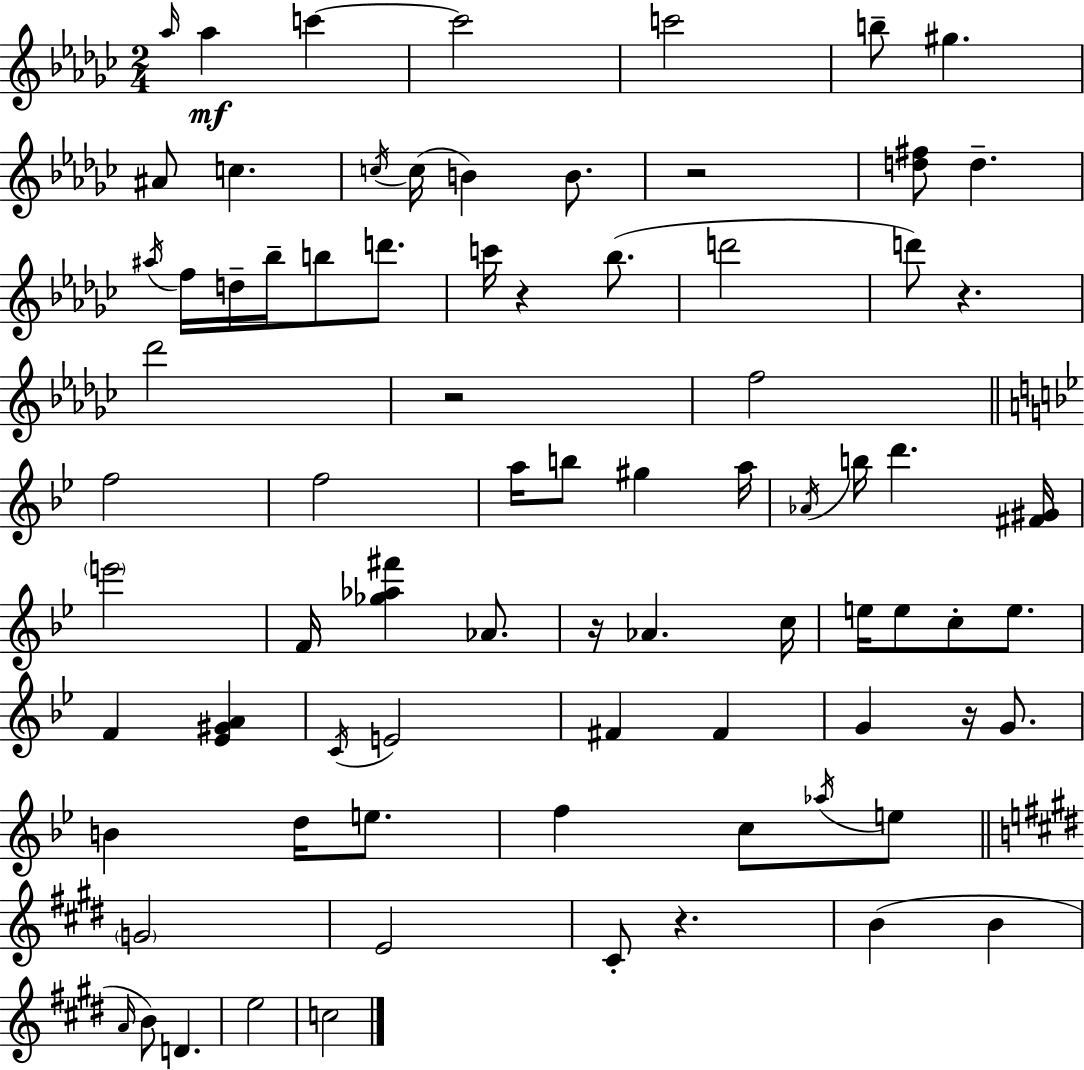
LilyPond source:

{
  \clef treble
  \numericTimeSignature
  \time 2/4
  \key ees \minor
  \grace { aes''16 }\mf aes''4 c'''4~ | c'''2 | c'''2 | b''8-- gis''4. | \break ais'8 c''4. | \acciaccatura { c''16 }( c''16 b'4) b'8. | r2 | <d'' fis''>8 d''4.-- | \break \acciaccatura { ais''16 } f''16 d''16-- bes''16-- b''8 d'''8. | c'''16 r4 bes''8.( | d'''2 | d'''8) r4. | \break des'''2 | r2 | f''2 | \bar "||" \break \key g \minor f''2 | f''2 | a''16 b''8 gis''4 a''16 | \acciaccatura { aes'16 } b''16 d'''4. <fis' gis'>16 | \break \parenthesize e'''2 | f'16 <ges'' aes'' fis'''>4 aes'8. | r16 aes'4. c''16 | e''16 e''8 c''8-. e''8. | \break f'4 <ees' gis' a'>4 | \acciaccatura { c'16 } e'2 | fis'4 fis'4 | g'4 r16 g'8. | \break b'4 d''16 e''8. | f''4 c''8 \acciaccatura { aes''16 } e''8 | \bar "||" \break \key e \major \parenthesize g'2 | e'2 | cis'8-. r4. | b'4( b'4 | \break \grace { a'16 } b'8) d'4. | e''2 | c''2 | \bar "|."
}